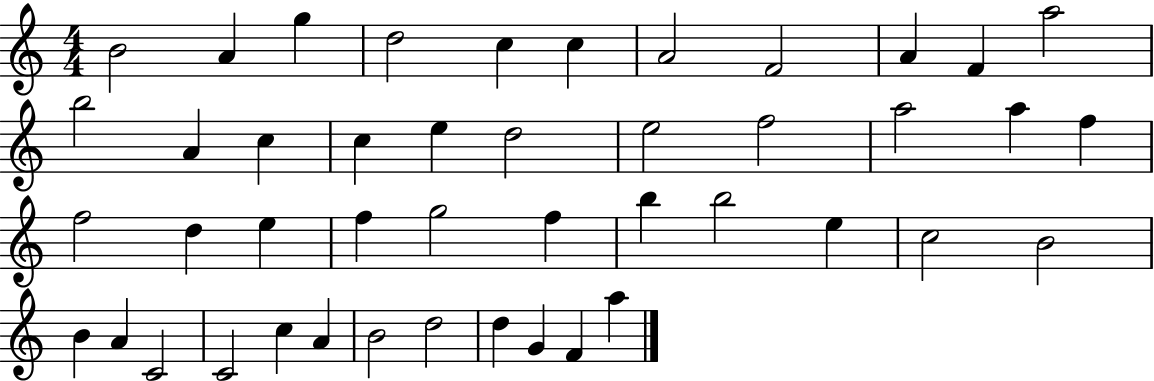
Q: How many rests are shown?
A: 0